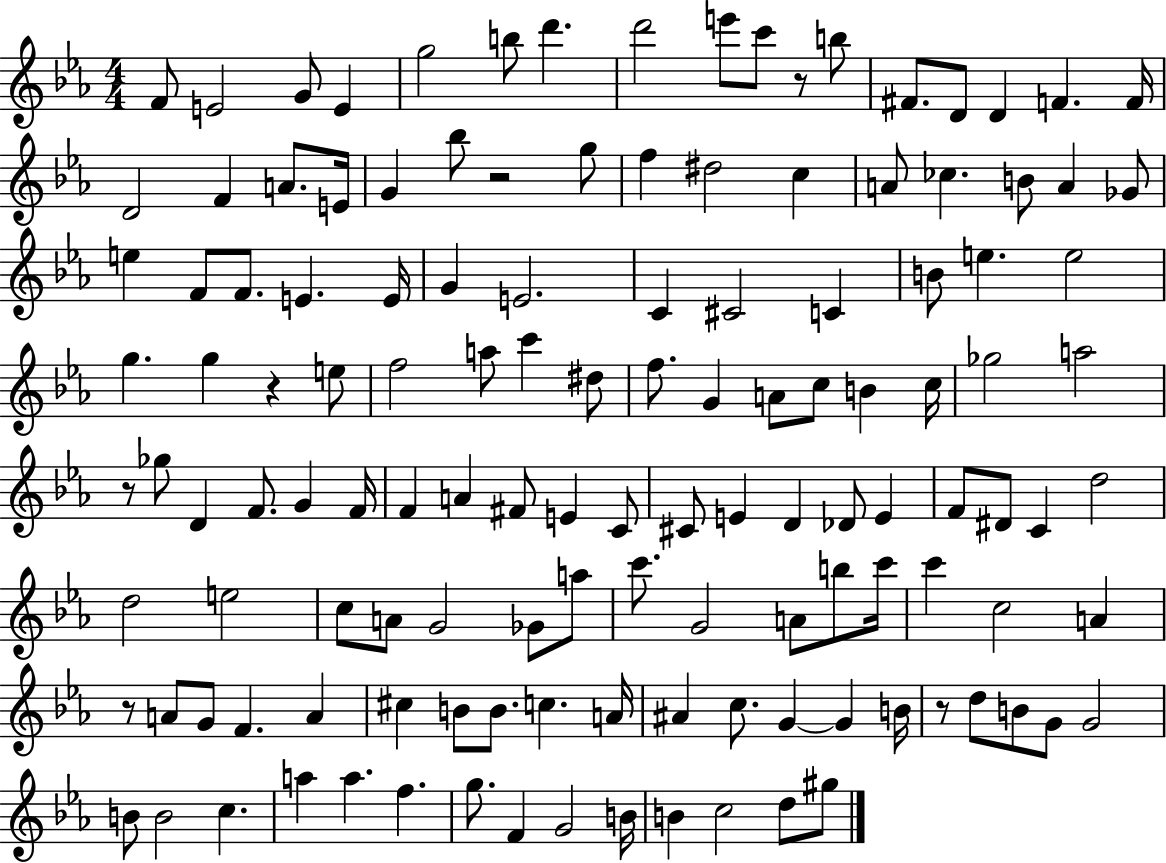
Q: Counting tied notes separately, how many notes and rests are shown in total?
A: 131